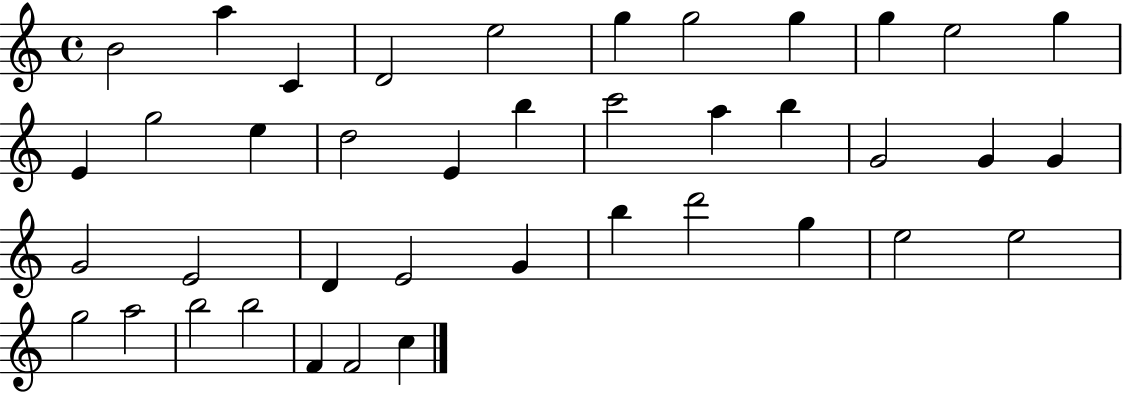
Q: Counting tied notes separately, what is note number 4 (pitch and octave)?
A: D4